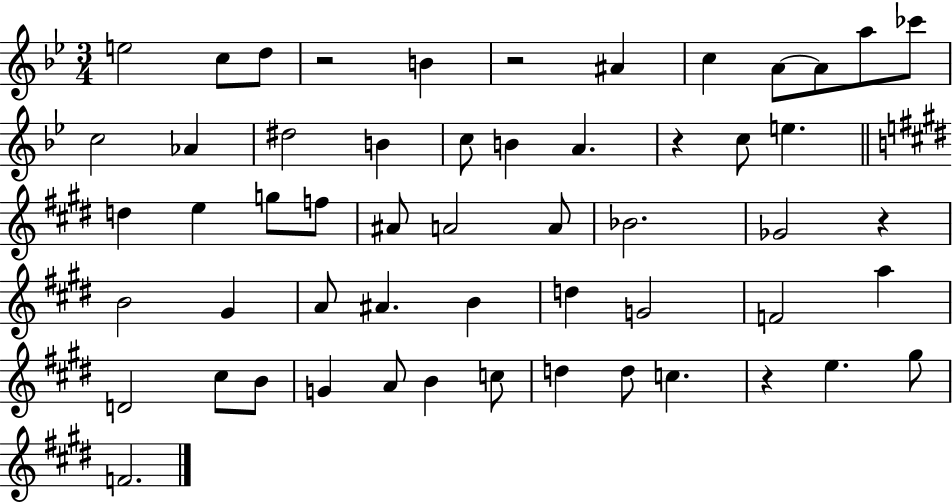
E5/h C5/e D5/e R/h B4/q R/h A#4/q C5/q A4/e A4/e A5/e Cb6/e C5/h Ab4/q D#5/h B4/q C5/e B4/q A4/q. R/q C5/e E5/q. D5/q E5/q G5/e F5/e A#4/e A4/h A4/e Bb4/h. Gb4/h R/q B4/h G#4/q A4/e A#4/q. B4/q D5/q G4/h F4/h A5/q D4/h C#5/e B4/e G4/q A4/e B4/q C5/e D5/q D5/e C5/q. R/q E5/q. G#5/e F4/h.